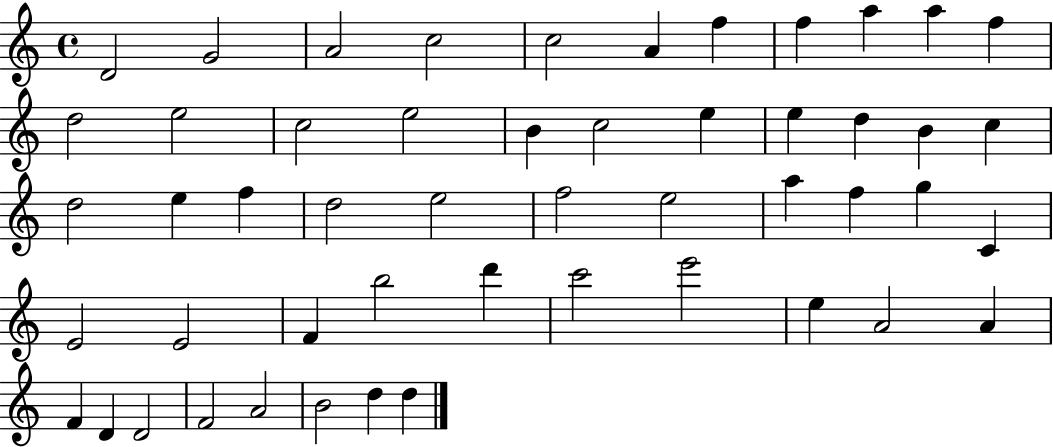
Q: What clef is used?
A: treble